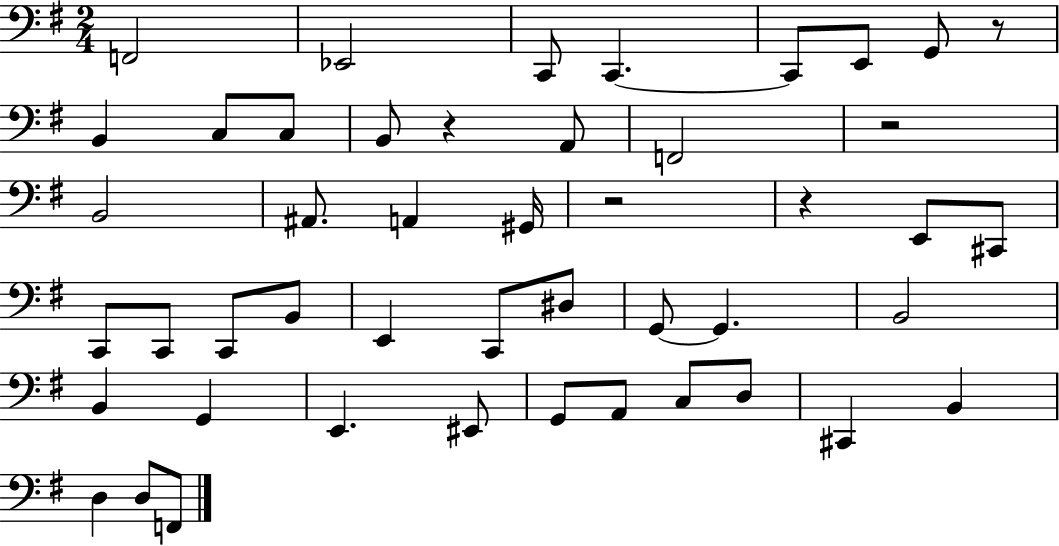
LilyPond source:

{
  \clef bass
  \numericTimeSignature
  \time 2/4
  \key g \major
  f,2 | ees,2 | c,8 c,4.~ | c,8 e,8 g,8 r8 | \break b,4 c8 c8 | b,8 r4 a,8 | f,2 | r2 | \break b,2 | ais,8. a,4 gis,16 | r2 | r4 e,8 cis,8 | \break c,8 c,8 c,8 b,8 | e,4 c,8 dis8 | g,8~ g,4. | b,2 | \break b,4 g,4 | e,4. eis,8 | g,8 a,8 c8 d8 | cis,4 b,4 | \break d4 d8 f,8 | \bar "|."
}